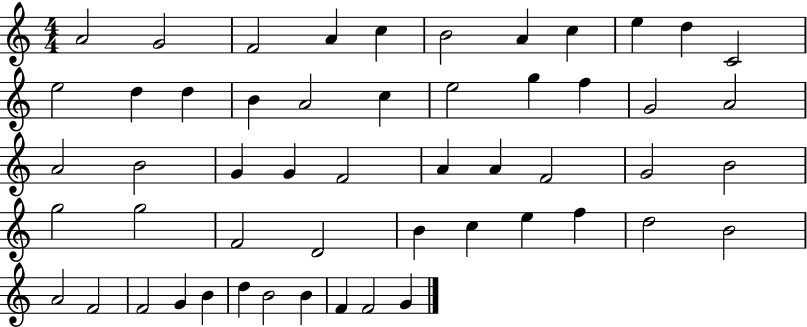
X:1
T:
M:4/4
L:1/8
K:C
A4 G4 | F4 A2 c2 | B4 A2 c2 | e2 d2 C4 |
e4 d2 d2 | B2 A4 c2 | e4 g2 f2 | G4 A4 |
A4 B4 | G2 G2 F4 | A2 A2 F4 | G4 B4 |
g4 g4 | F4 D4 | B2 c2 e2 f2 | d4 B4 |
A4 F4 | F4 G2 B2 | d2 B4 B2 | F2 F4 G2 |]